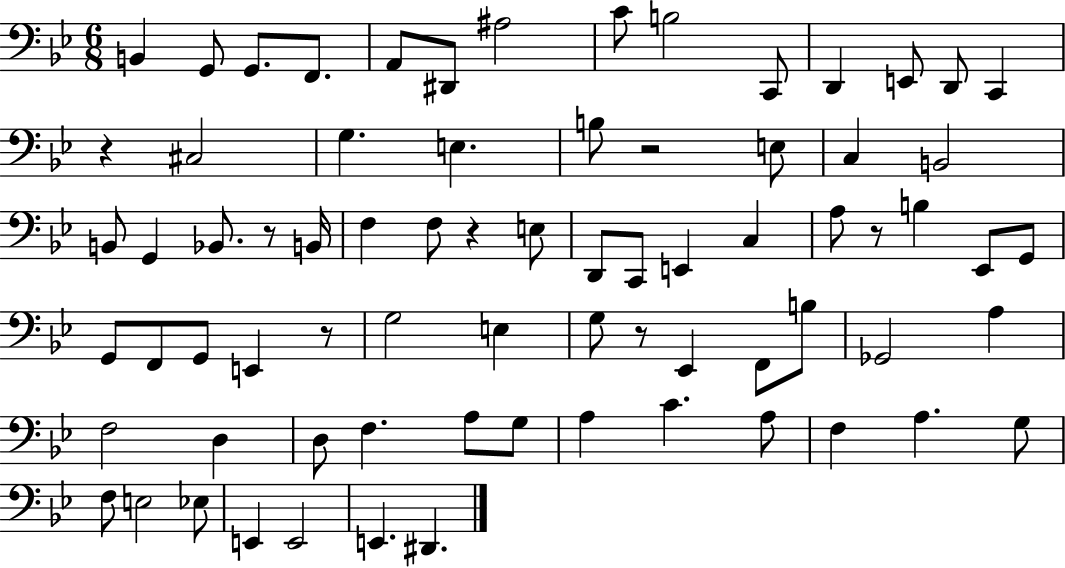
{
  \clef bass
  \numericTimeSignature
  \time 6/8
  \key bes \major
  b,4 g,8 g,8. f,8. | a,8 dis,8 ais2 | c'8 b2 c,8 | d,4 e,8 d,8 c,4 | \break r4 cis2 | g4. e4. | b8 r2 e8 | c4 b,2 | \break b,8 g,4 bes,8. r8 b,16 | f4 f8 r4 e8 | d,8 c,8 e,4 c4 | a8 r8 b4 ees,8 g,8 | \break g,8 f,8 g,8 e,4 r8 | g2 e4 | g8 r8 ees,4 f,8 b8 | ges,2 a4 | \break f2 d4 | d8 f4. a8 g8 | a4 c'4. a8 | f4 a4. g8 | \break f8 e2 ees8 | e,4 e,2 | e,4. dis,4. | \bar "|."
}